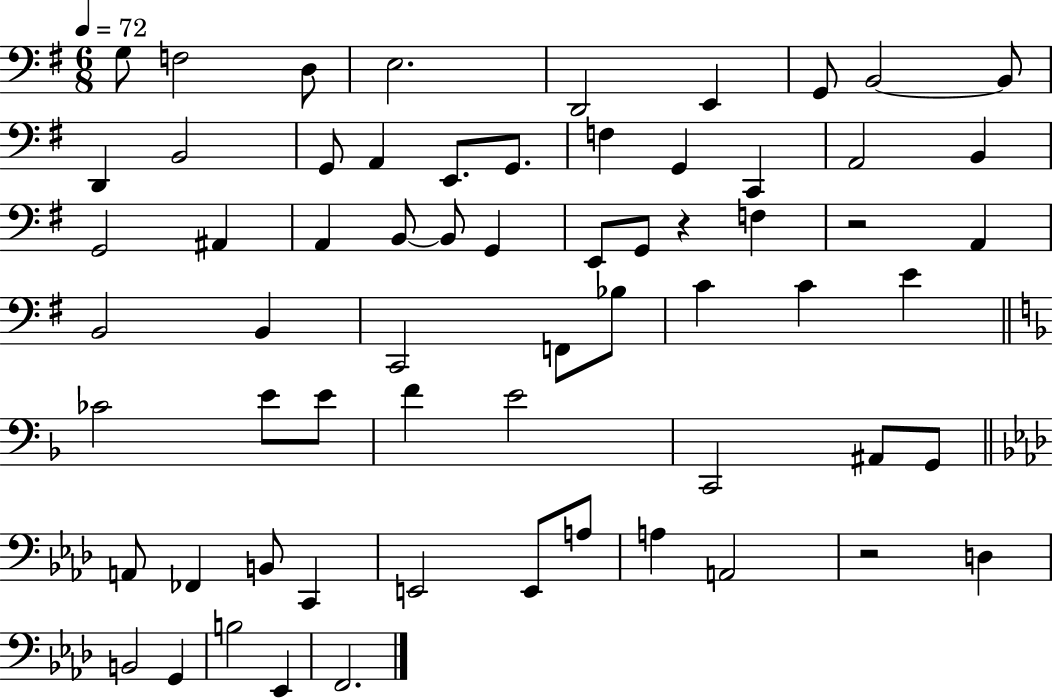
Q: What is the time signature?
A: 6/8